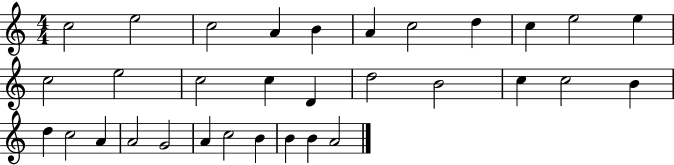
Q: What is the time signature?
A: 4/4